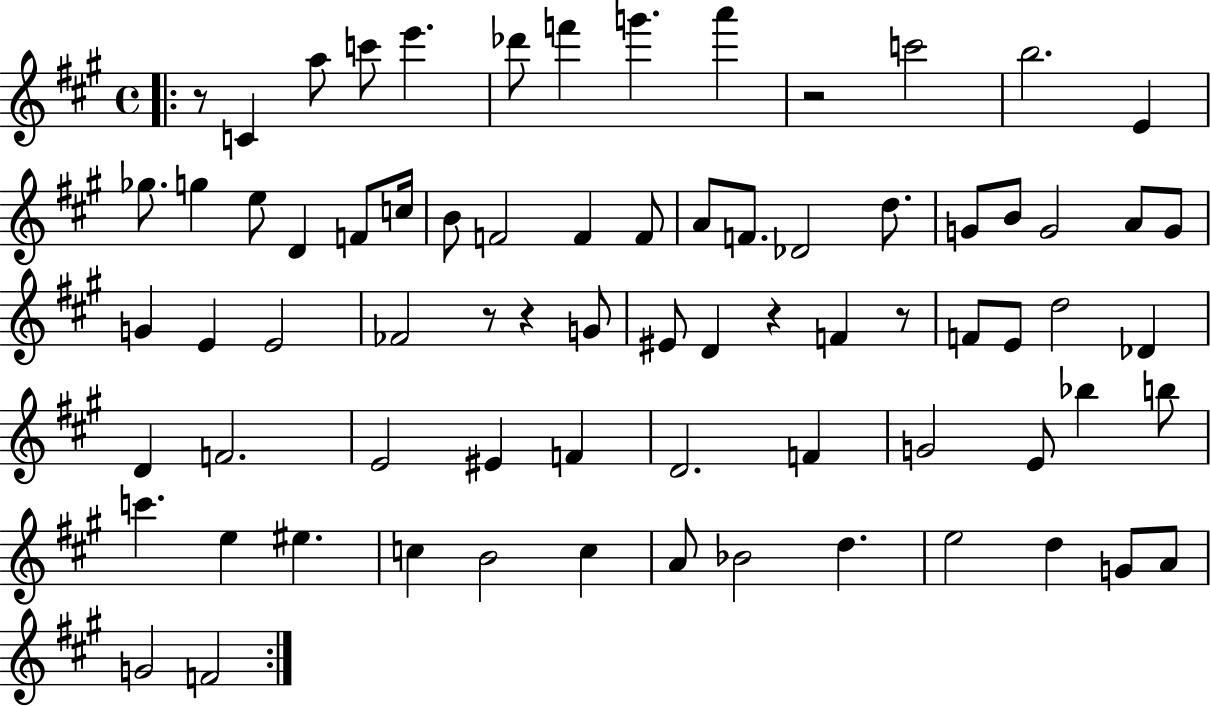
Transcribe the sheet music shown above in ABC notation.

X:1
T:
M:C
L:1/8
K:A
|: z =C2 a =c' e'3 | _d' =f'2 =g'3 a'2 | z4 =c'4 | b6 E2 |
_g3/2 =g2 e D2 =F =c/2 | B =F4 =F2 =F | A =F3/2 _D4 =d3/2 | =G B =G4 A =G |
=G2 E2 E4 | _F4 z z2 =G | ^E D2 z2 =F2 z | =F E d4 _D2 |
D2 =F6 | E4 ^E2 =F2 | D6 =F2 | =G4 E _b2 =b |
=c'3 e2 ^e3 | =c2 B4 =c2 | A _B4 d3 | e4 d2 =G A |
=G4 =F4 :|